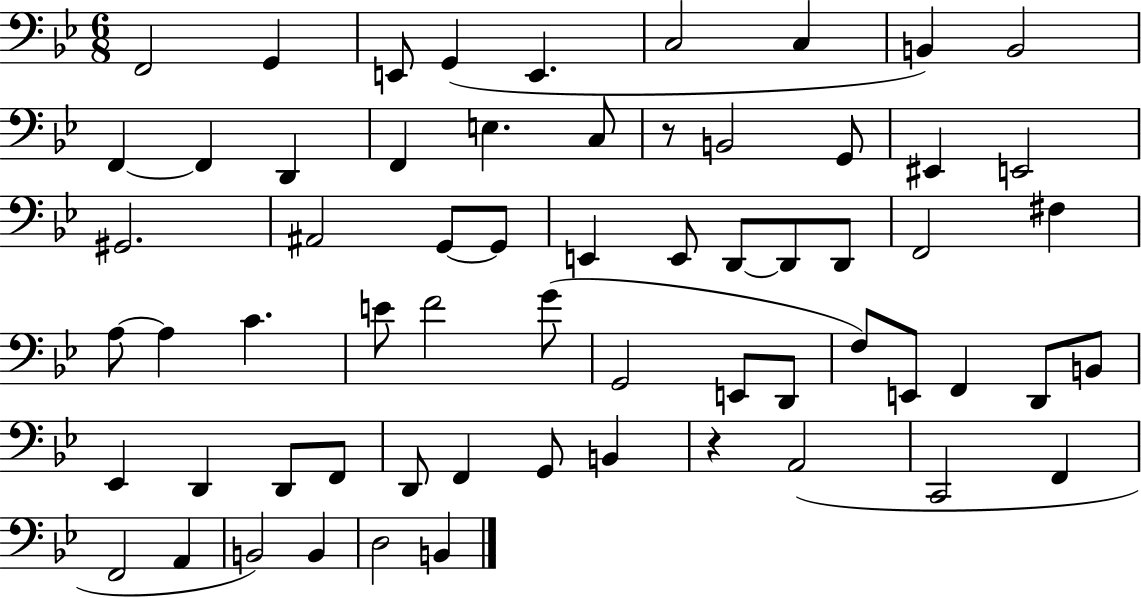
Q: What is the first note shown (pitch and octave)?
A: F2